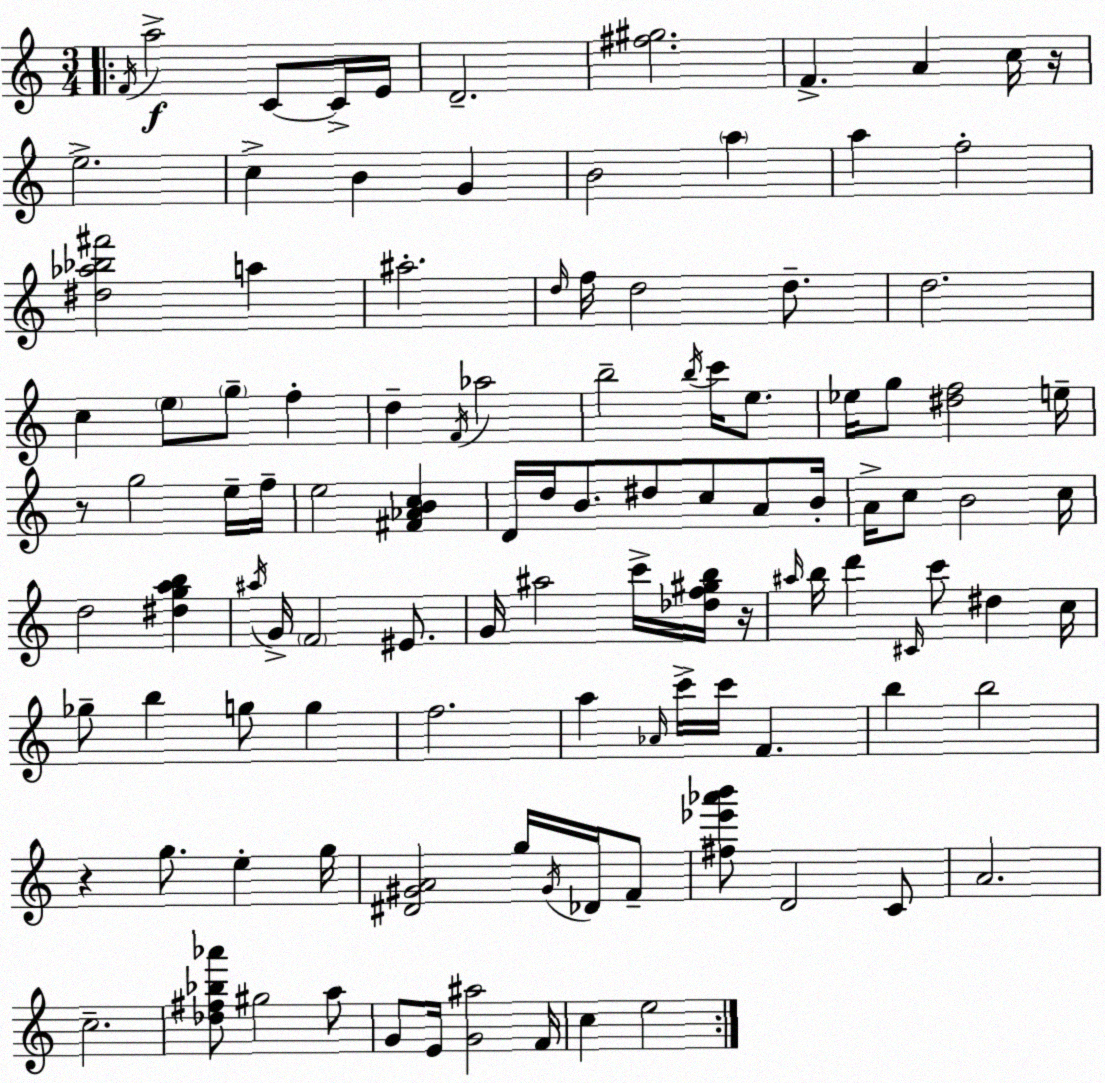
X:1
T:
M:3/4
L:1/8
K:Am
|: {/F/2} !f!!accent!a4 C- !accent!C/2 E/2 | !tenuto!D6 | [^f^g]6 | !accent!F3 A2 c/2 z/2 |
!accent!e6 | !accent!c2 B2 G2 | B4 a2 | a2 .f4 |
[^d_a_b^f']4 =a2 | .^a6 | {d/2} f/2 d4 !tenuto!d3/2 | d6 |
c2 e !tenuto!g .f2 | !tenuto!d2 {/F/2} _a4 | !tenuto!b4 {/b/2} c'/2 e3/2 | _e/2 g [^df]4 !tenuto!=e/2 |
z g4 !tenuto!e/2 !tenuto!f/2 | e4 [^F_ABc]2 | D/2 d/2 B3/2 ^d c A .B/2 | !accent!A/2 c B4 c/2 |
d4 [^dgab]2 | {/^a/2} !accent!G/2 F4 ^E3/2 | G/2 ^a4 !accent!c'/2 [_df^gb]/2 z/2 | {^a/2} b/2 d'2 {^C/2} =c' ^d2 =c/2 |
!tenuto!_g b2 =g =g2 | f6 | a2 {_A/2} !accent!c'/2 c'/2 F3 | b2 b4 |
z2 g3/2 .e2 g/2 | [^D^GA]4 =g/2 {/^G/2} _D/2 !tenuto!F | [^f_e'_a'b'] D4 C | A6 |
!tenuto!c6 | [_d^f_b_a'] ^g4 =a | G E/2 [G^a]4 F/2 | c2 e4 :|